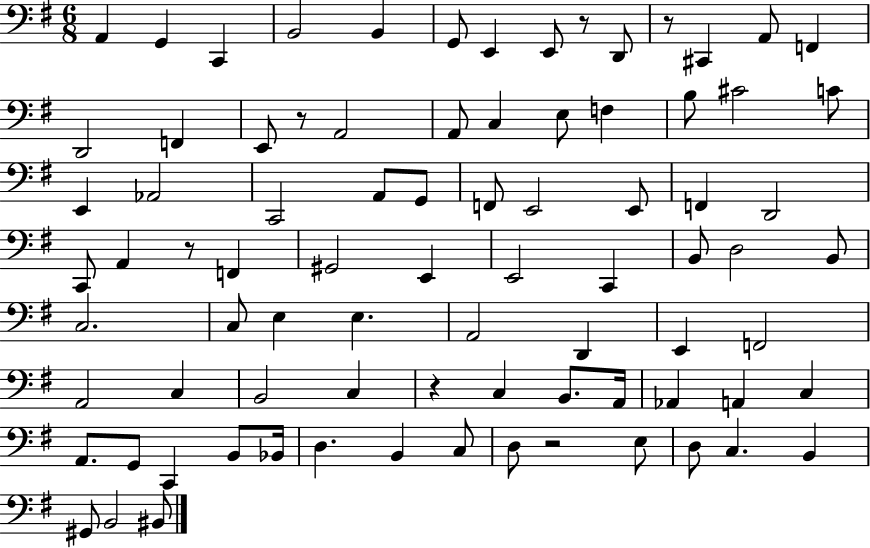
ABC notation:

X:1
T:
M:6/8
L:1/8
K:G clef=bass
A,,2 G,,2 C,,2 | B,,4 B,,2 | G,, E,,2 E,, z D,, | z ^C,,2 A,, =F,,2 |
D,,4 =F,,2 | E,, z A,,4 | A,, C,2 E, =F,2 | B, ^C4 =C |
E,,2 _A,,4 | C,,4 A,, G,, | =F,, E,,4 E,, | =F,,2 D,,4 |
C,, A,,2 z =F,,2 | ^G,,4 E,,2 | E,,4 C,,2 | B,, D,4 B,, |
C,6 | C, E,2 E,3 | A,,4 D,,2 | E,,2 =F,,4 |
A,,4 C,2 | B,,4 C,2 | z2 C,2 B,,3/2 A,,/2 | _A,,2 =A,,2 C,2 |
A,,3/2 G,, C,,2 B,, _B,,/2 | D,3 B,,2 C, | D, z4 E, | D, C,3 B,,2 |
^G,, B,,4 ^B,, |]